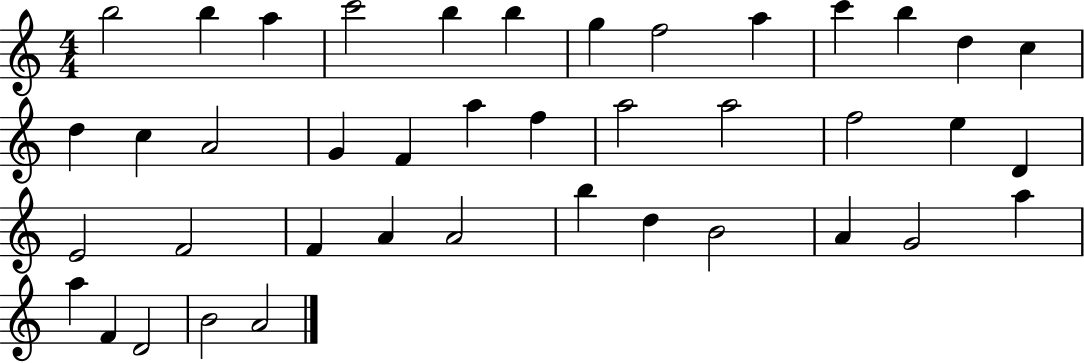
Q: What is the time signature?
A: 4/4